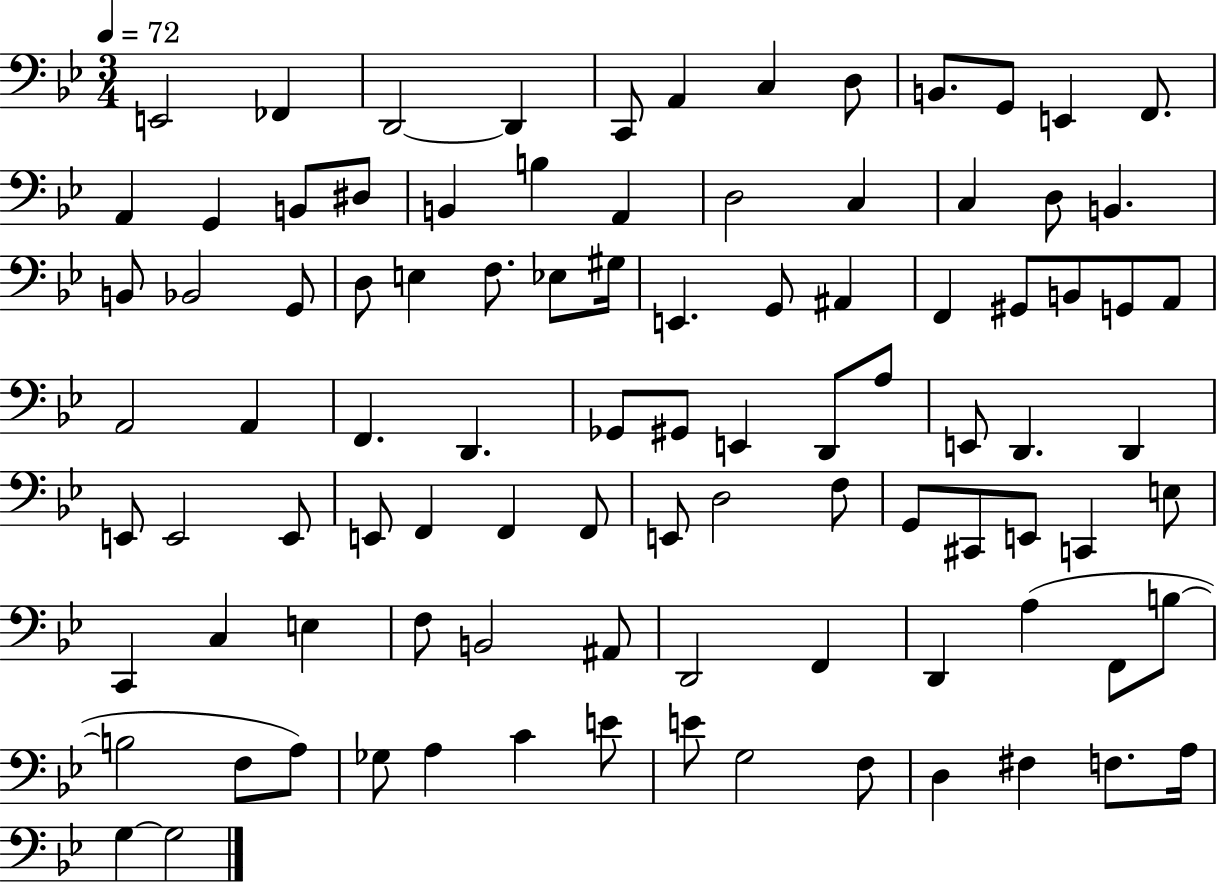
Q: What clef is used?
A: bass